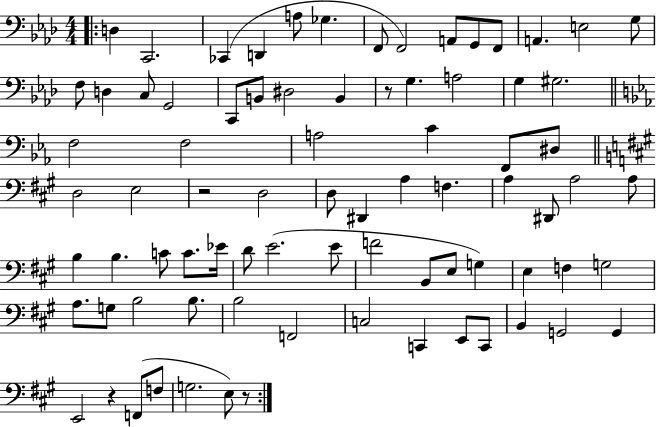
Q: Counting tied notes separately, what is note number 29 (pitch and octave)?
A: A3